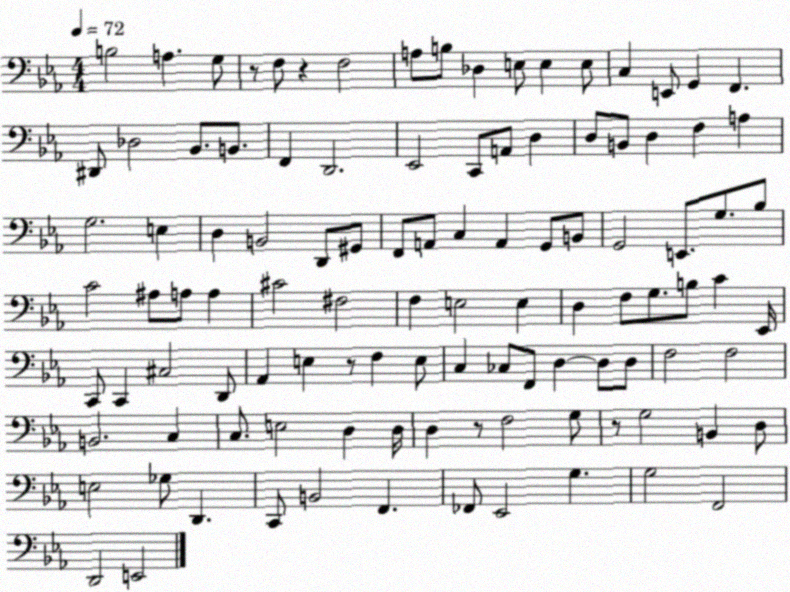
X:1
T:
M:4/4
L:1/8
Q:1/4=72
K:Eb clef=bass
=B,4 =A,3 G, | z F, z2 F,4 | =A, =B, _D,2 =E, =E,2 =E, | C,2 =E,, G,,2 F,,3 |
^D,, _D,4 B,,3/2 =B,,3/2 | F,,2 D,,6 | E,,4 C,, =A,, D,2 | D, =B,, D,2 F,2 =A,2 |
G,6 =E,2 | D,2 =B,,4 D,, ^G,, | F,, =A,, C,2 =A,,2 G,, =B,, | G,,4 =E,,3/2 G,3/2 B, |
C4 ^A, =A, =A,2 | ^C4 ^F,4 | F,2 =E,4 =E,2 | D,2 F, G,3/2 =B, C2 E,,/2 |
C,, C,,2 ^C,4 D,, | A,,2 =E,2 z F,2 =E, | C,2 _C, F,, D,2- D, D, | F,4 F,4 |
=B,,6 C,2 | C,3/2 =E,4 D,2 D,/2 | D,2 z F,4 G, | z G,4 =B,,2 D, |
=E,4 _G, D,,3 | C,, =B,,4 F,,3 | _F,, E,,4 G,3 | G,4 F,,4 |
D,,4 =E,,4 |]